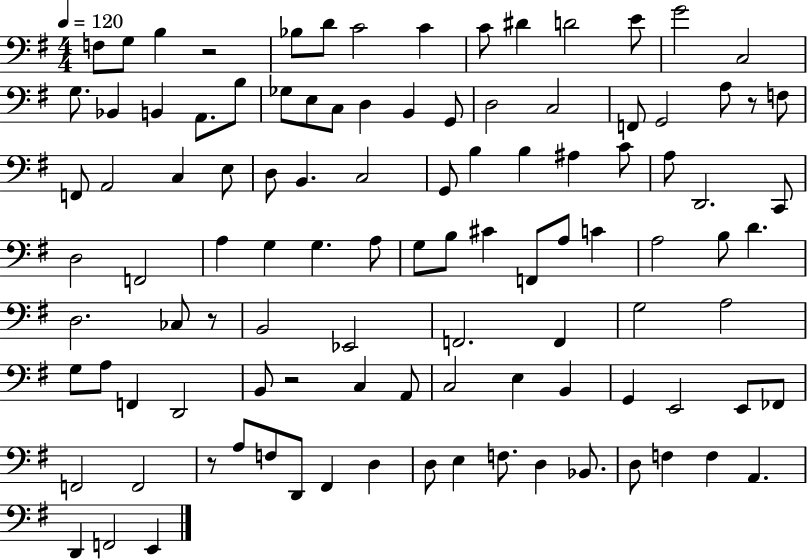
{
  \clef bass
  \numericTimeSignature
  \time 4/4
  \key g \major
  \tempo 4 = 120
  f8 g8 b4 r2 | bes8 d'8 c'2 c'4 | c'8 dis'4 d'2 e'8 | g'2 c2 | \break g8. bes,4 b,4 a,8. b8 | ges8 e8 c8 d4 b,4 g,8 | d2 c2 | f,8 g,2 a8 r8 f8 | \break f,8 a,2 c4 e8 | d8 b,4. c2 | g,8 b4 b4 ais4 c'8 | a8 d,2. c,8 | \break d2 f,2 | a4 g4 g4. a8 | g8 b8 cis'4 f,8 a8 c'4 | a2 b8 d'4. | \break d2. ces8 r8 | b,2 ees,2 | f,2. f,4 | g2 a2 | \break g8 a8 f,4 d,2 | b,8 r2 c4 a,8 | c2 e4 b,4 | g,4 e,2 e,8 fes,8 | \break f,2 f,2 | r8 a8 f8 d,8 fis,4 d4 | d8 e4 f8. d4 bes,8. | d8 f4 f4 a,4. | \break d,4 f,2 e,4 | \bar "|."
}